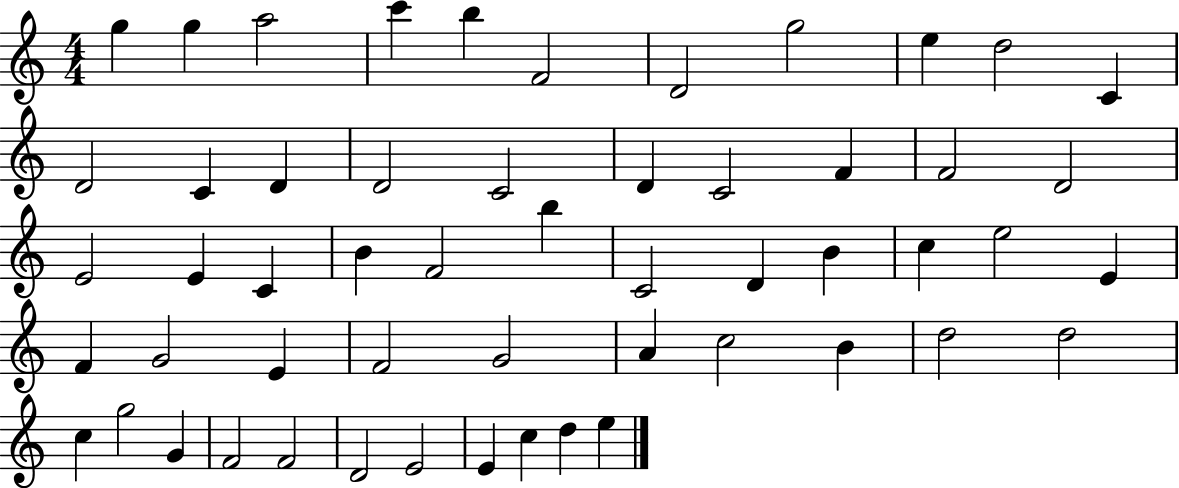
X:1
T:
M:4/4
L:1/8
K:C
g2 g2 a4 | c'2 b2 F4 | D4 g4 | e2 d4 C2 |
D4 C2 D2 | D4 C4 | D2 C4 F2 | F4 D4 |
E4 E2 C2 | B2 F4 b2 | C4 D2 B2 | c2 e4 E2 |
F2 G4 E2 | F4 G4 | A2 c4 B2 | d4 d4 |
c2 g4 G2 | F4 F4 | D4 E4 | E2 c2 d2 e2 |]